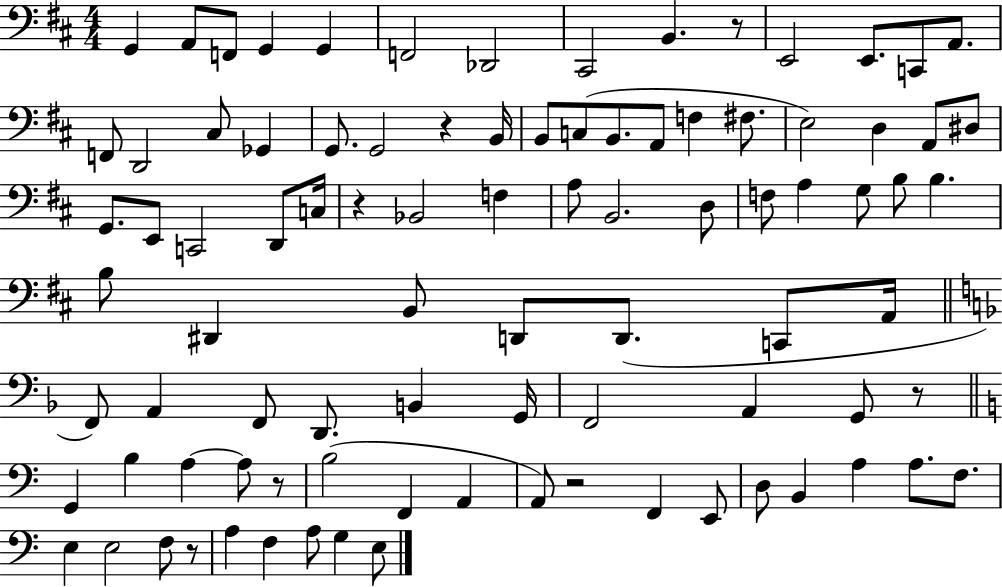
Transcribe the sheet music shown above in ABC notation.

X:1
T:
M:4/4
L:1/8
K:D clef=bass
G,,2 A,, =F,, G,,2 G,,2 | =F,,4 _D,,4 | C,,4 B,,3 z | E,,4 E,,3/2 =C,, A,,3/2 |
=F,, D,,4 C, _G,,2 | G,,3/2 G,,4 z2 B,,/2 | B,, (=C, B,,3/2 A,, =F,2 ^F,3/2 | E,4) D,2 A,, ^D, |
G,,3/2 E,, =C,,4 D,, =C,/2 | z2 _B,,4 =F,2 | A, B,,6 D, | =F, A,2 G, B, B,3 |
B, ^D,,2 B,, =D,, (=D,,3/2 =C,, A,,/2 ||
K:F clef=bass
F,,) A,,2 F,, D,,3/2 =B,,2 G,,/2 | F,,4 A,,2 G,, z ||
K:Am clef=bass
G,,2 B,2 A,2- A, z | (B,4 F,,2 A,,2 | A,,) z4 F,,2 E,, | D, B,,2 A,2 A,3/2 F,3/2 |
E,2 E,4 F, z | A,2 F,2 A, G,2 E, |]